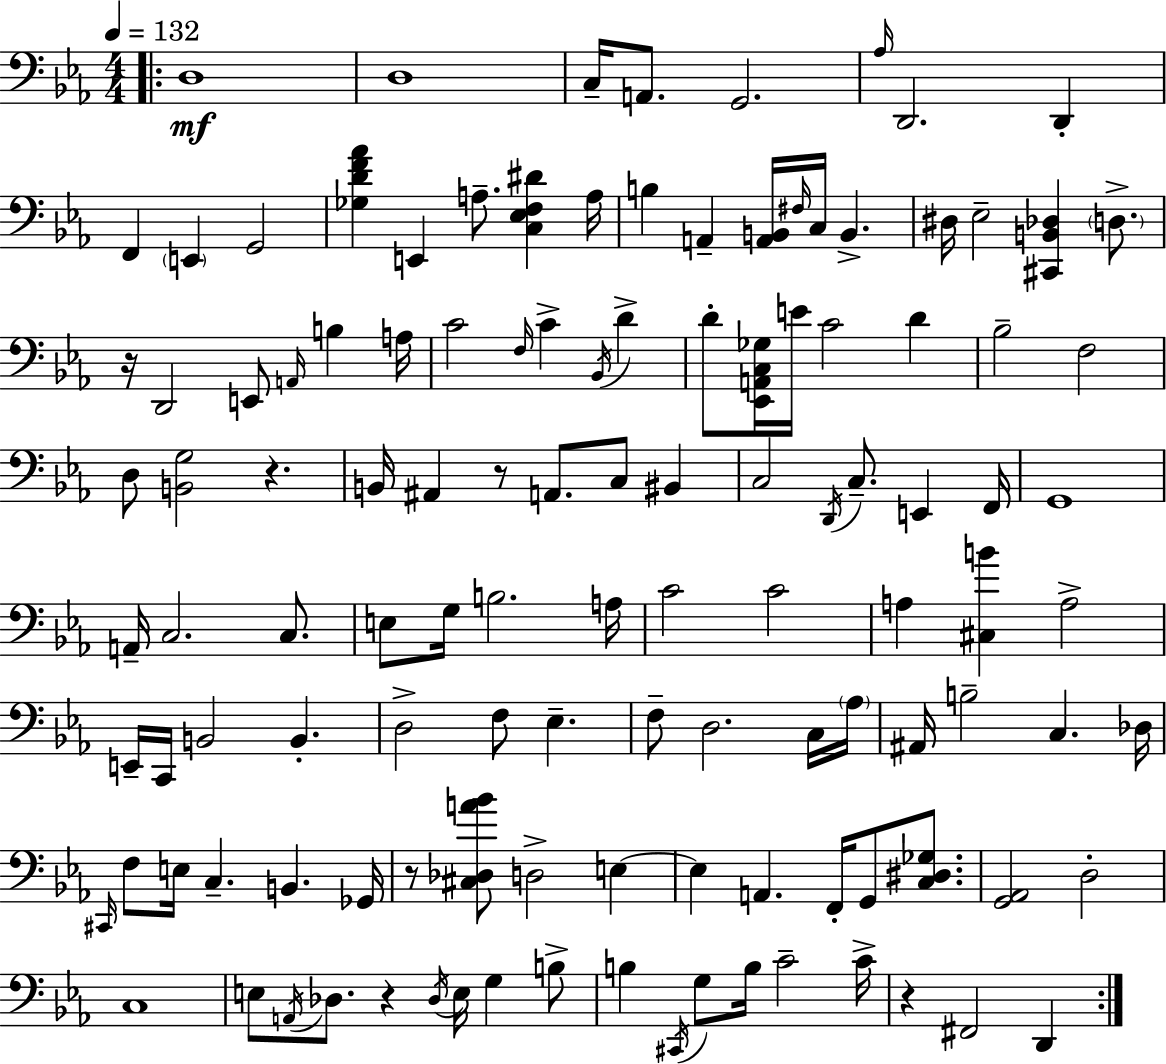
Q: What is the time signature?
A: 4/4